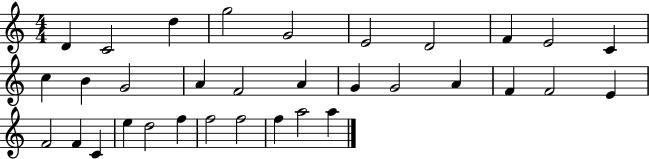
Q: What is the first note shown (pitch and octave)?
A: D4